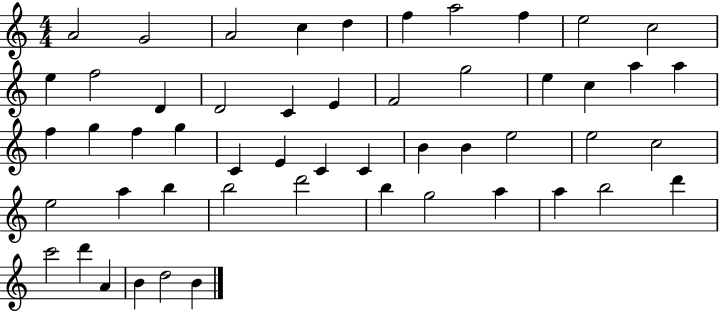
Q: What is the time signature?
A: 4/4